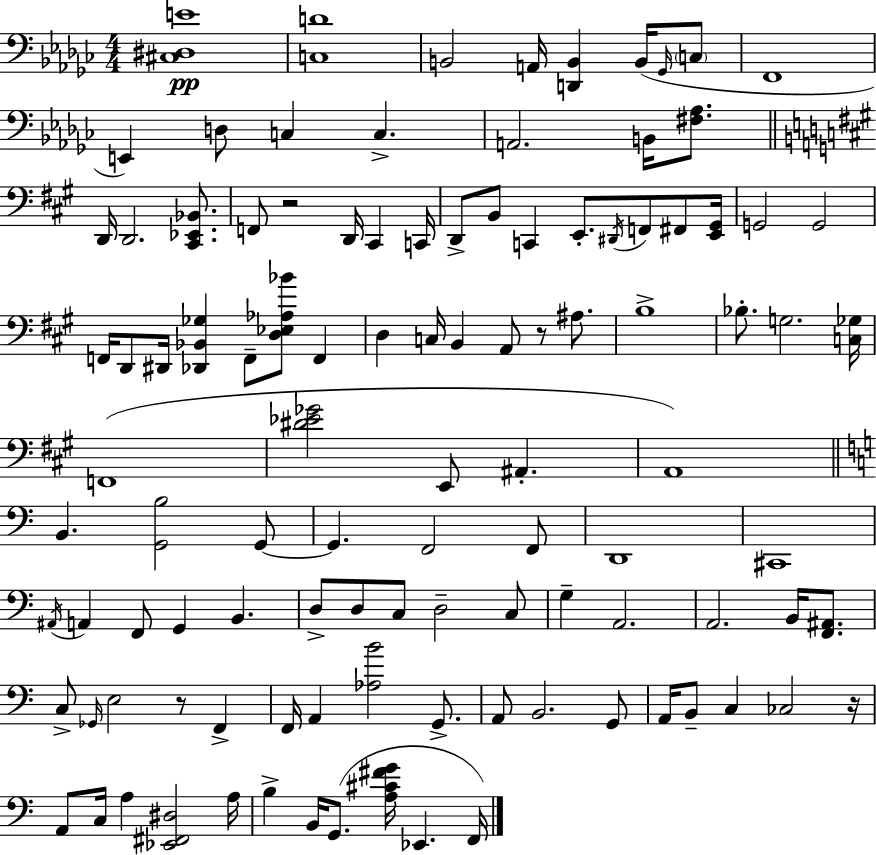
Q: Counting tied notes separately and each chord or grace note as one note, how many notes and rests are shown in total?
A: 107